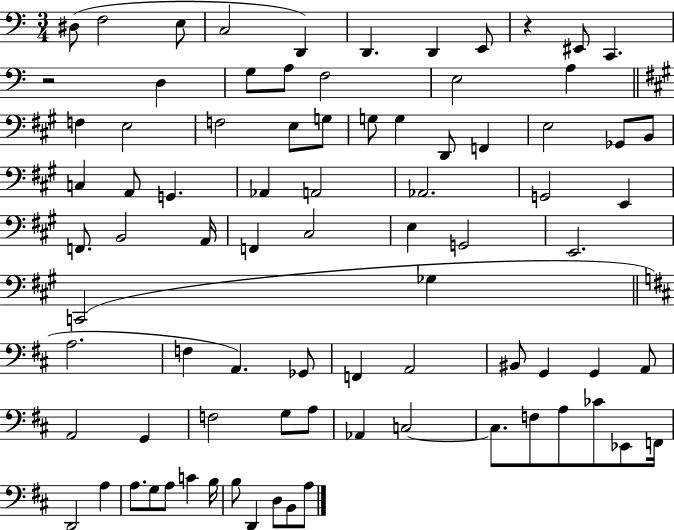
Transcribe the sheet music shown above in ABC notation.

X:1
T:
M:3/4
L:1/8
K:C clef=bass
(^D, F,4 E, | C,4 D,,2) | D,,3 D,,2 E,, | z2 ^E,, C,,3 |
z4 D,2 | G, A, F,4 | E,4 A,2 ||
K:A clef=bass
=F,2 E,4 | =F,4 E, =G, | =G, =G,2 D,, =F,,2 | E,4 _G,, B,, |
=C,2 A,, =G,,3 | _A,,2 =A,,4 | _A,,6 | =G,,4 E,,2 |
=F,,3/2 B,,4 A,,/2 | =F,,2 C,4 | E,2 =G,,4 | E,,6 |
(=C,,4 _G,2 ||
K:D clef=bass
A,6 | =F,2 A,,3) _G,, | =F,,2 A,,4 | ^B,, G,,2 G,,2 A,, |
A,,4 G,,2 | =F,4 G, A, | _A,,2 =C,4- | =C,3/2 =F, A, _C _E,, =F,,/2 |
D,,4 A,2 | A,3/2 G, A, =C2 B,/2 | B, D,,2 D, B,, A, |]